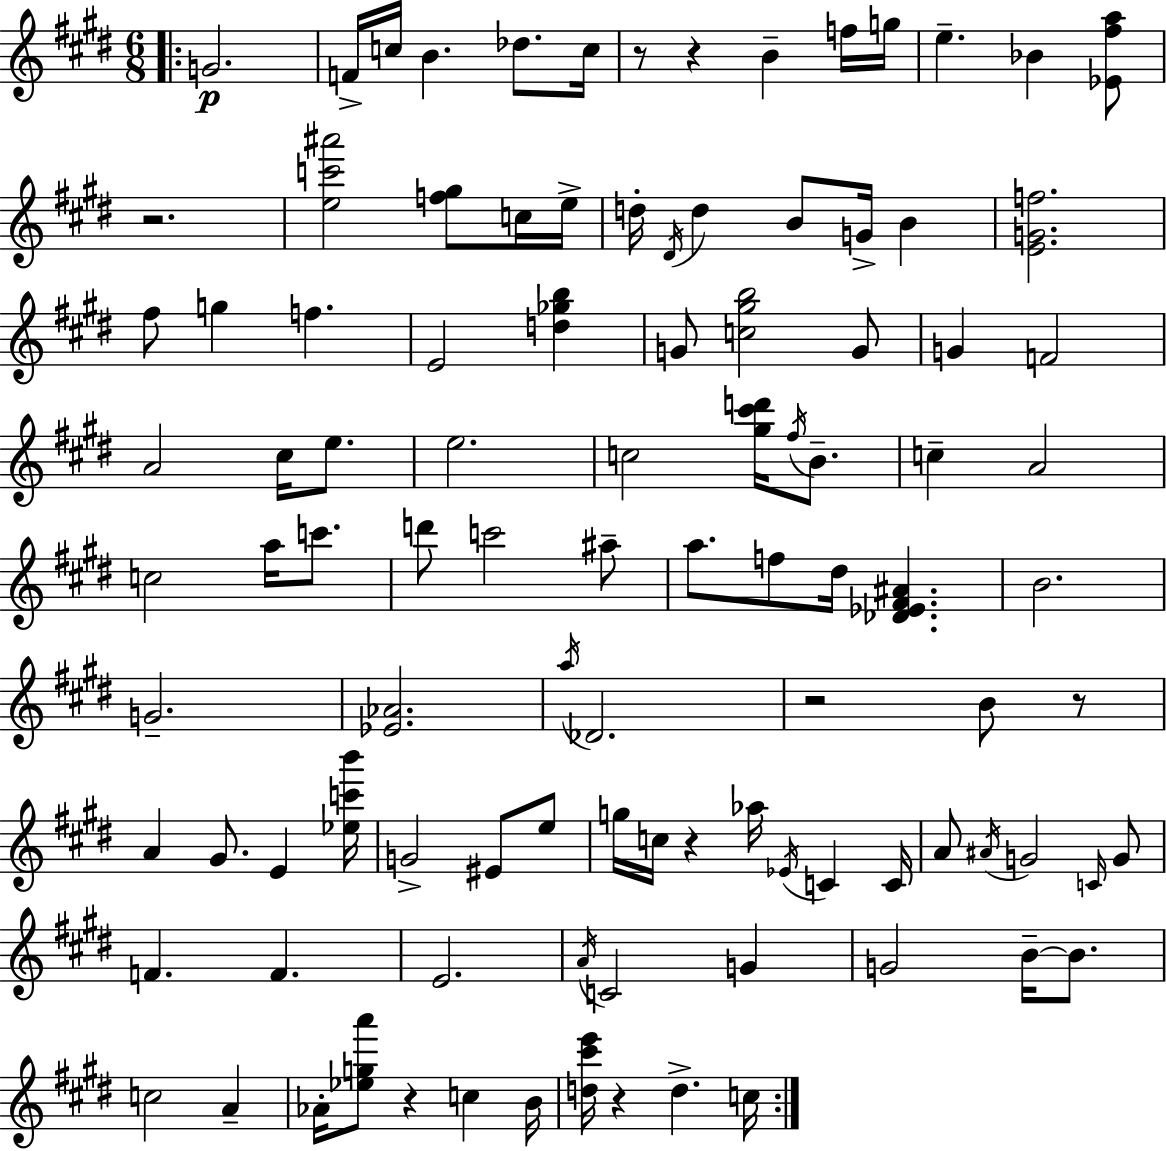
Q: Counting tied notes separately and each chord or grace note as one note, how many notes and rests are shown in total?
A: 103